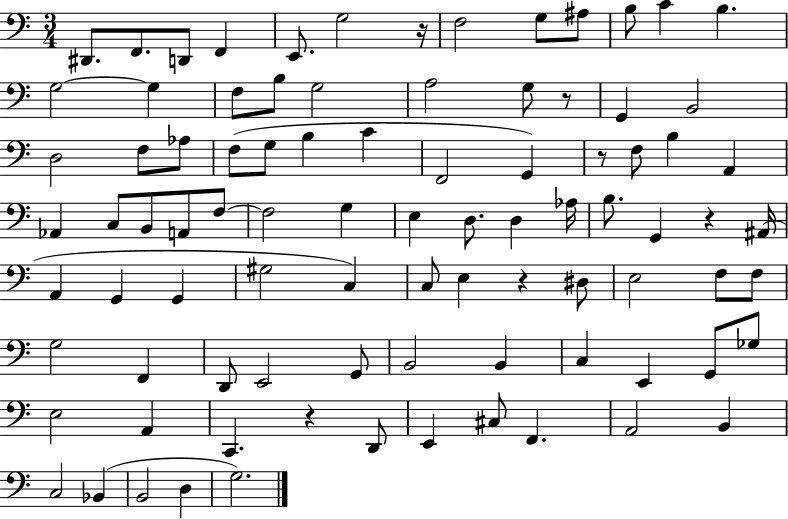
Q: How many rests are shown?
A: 6